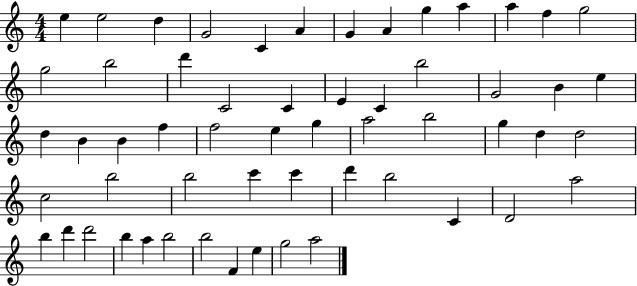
{
  \clef treble
  \numericTimeSignature
  \time 4/4
  \key c \major
  e''4 e''2 d''4 | g'2 c'4 a'4 | g'4 a'4 g''4 a''4 | a''4 f''4 g''2 | \break g''2 b''2 | d'''4 c'2 c'4 | e'4 c'4 b''2 | g'2 b'4 e''4 | \break d''4 b'4 b'4 f''4 | f''2 e''4 g''4 | a''2 b''2 | g''4 d''4 d''2 | \break c''2 b''2 | b''2 c'''4 c'''4 | d'''4 b''2 c'4 | d'2 a''2 | \break b''4 d'''4 d'''2 | b''4 a''4 b''2 | b''2 f'4 e''4 | g''2 a''2 | \break \bar "|."
}